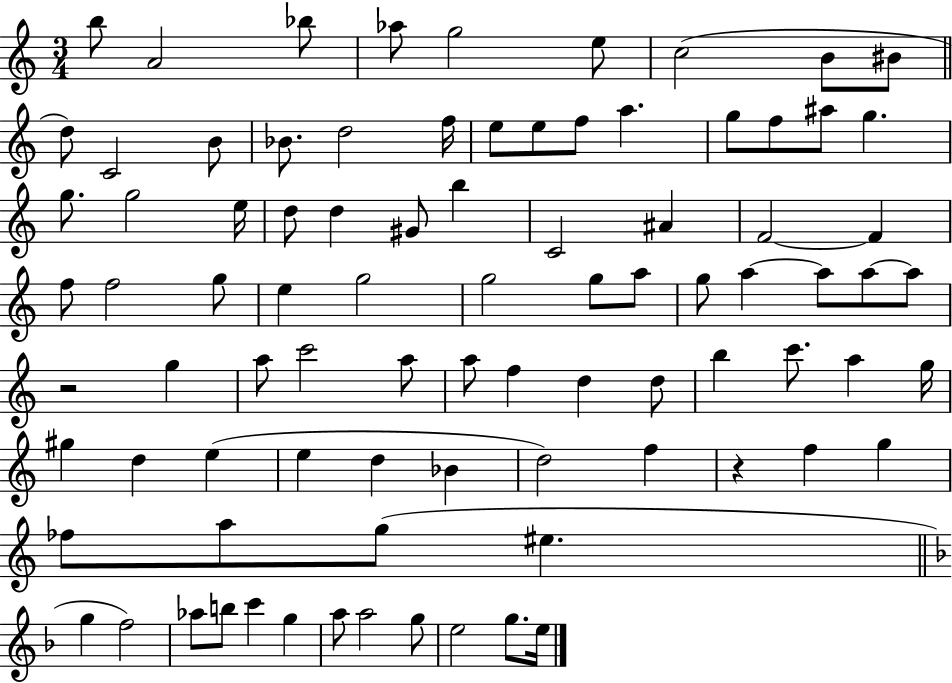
X:1
T:
M:3/4
L:1/8
K:C
b A4 _b | _a g4 e | (c4 B ^B ||
K:C
d) C4 B | _B3/2 d4 f/2 | e e f a3 | g f ^a g3 |
g3/2 g4 e/2 | d d2 ^G b2 | C4 ^A2 | F4- F2 |
f f4 g | e2 g4 | g4 g a | g a2- a a- a |
z4 g2 | a c'4 a | a f2 d2 d | b2 c'3/2 a2 g/2 |
^g2 d2 (e2 | e2 d2 _B2 | d4) f2 | z2 f2 g2 |
_f a (g ^e3 ||
K:F
g2 f4) | _a =b c'2 g2 | a a4 g | e4 g3/2 e/2 |]